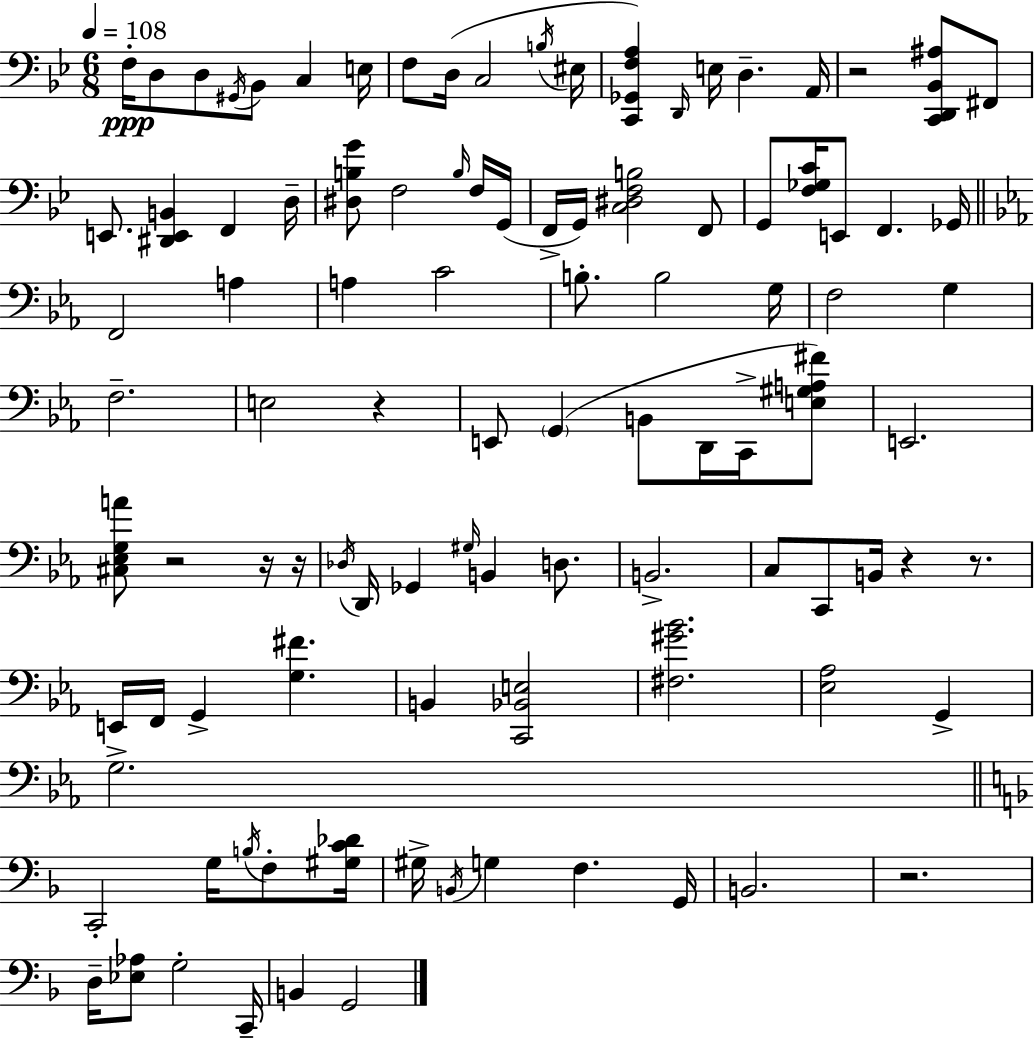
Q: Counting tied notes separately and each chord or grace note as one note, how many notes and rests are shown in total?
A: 101